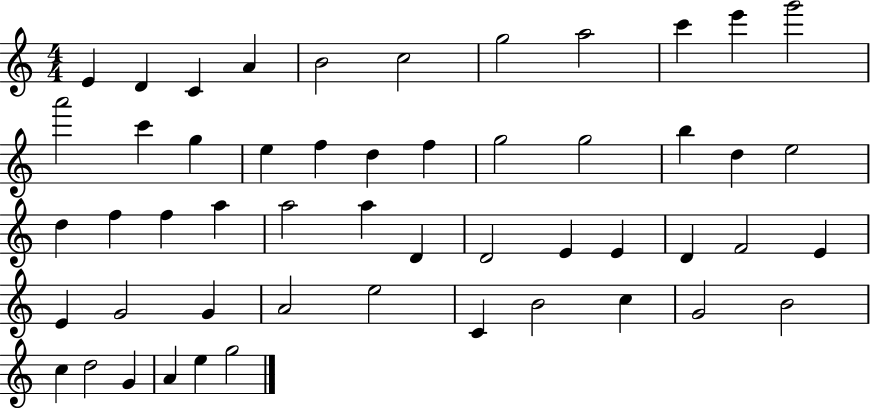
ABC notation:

X:1
T:
M:4/4
L:1/8
K:C
E2 D2 C2 A2 | B4 c4 | g4 a4 | c'2 e'2 g'4 |
a'4 c'2 g2 | e2 f2 d2 f2 | g4 g4 | b2 d2 e4 |
d2 f2 f2 a2 | a4 a2 D2 | D4 E2 E2 | D2 F4 E2 |
E2 G4 G2 | A4 e4 | C2 B4 c2 | G4 B4 |
c2 d4 G2 | A2 e2 g4 |]